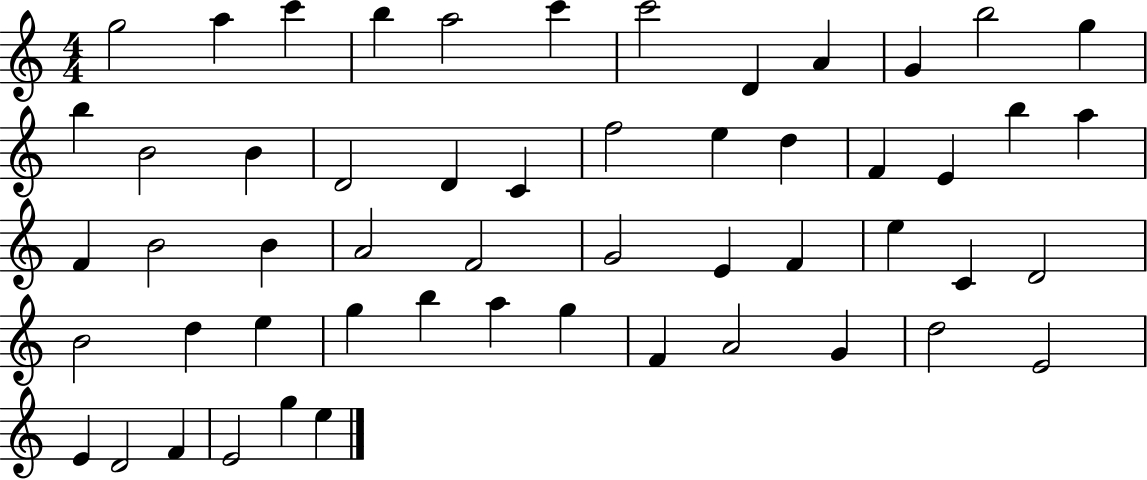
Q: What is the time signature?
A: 4/4